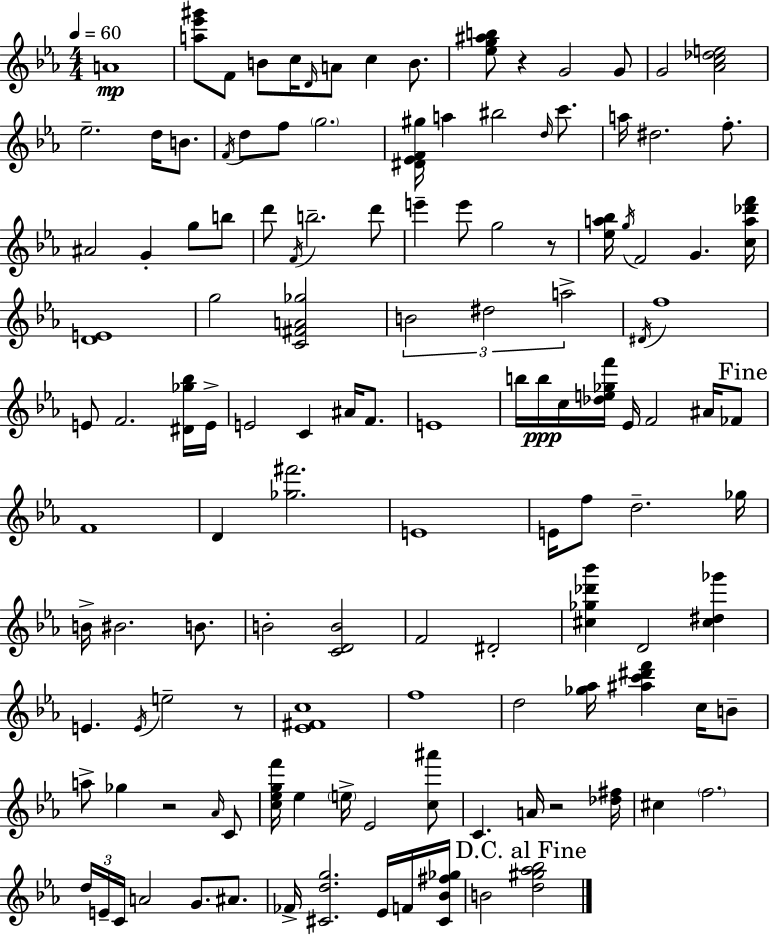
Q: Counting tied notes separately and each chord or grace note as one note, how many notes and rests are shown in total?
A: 130